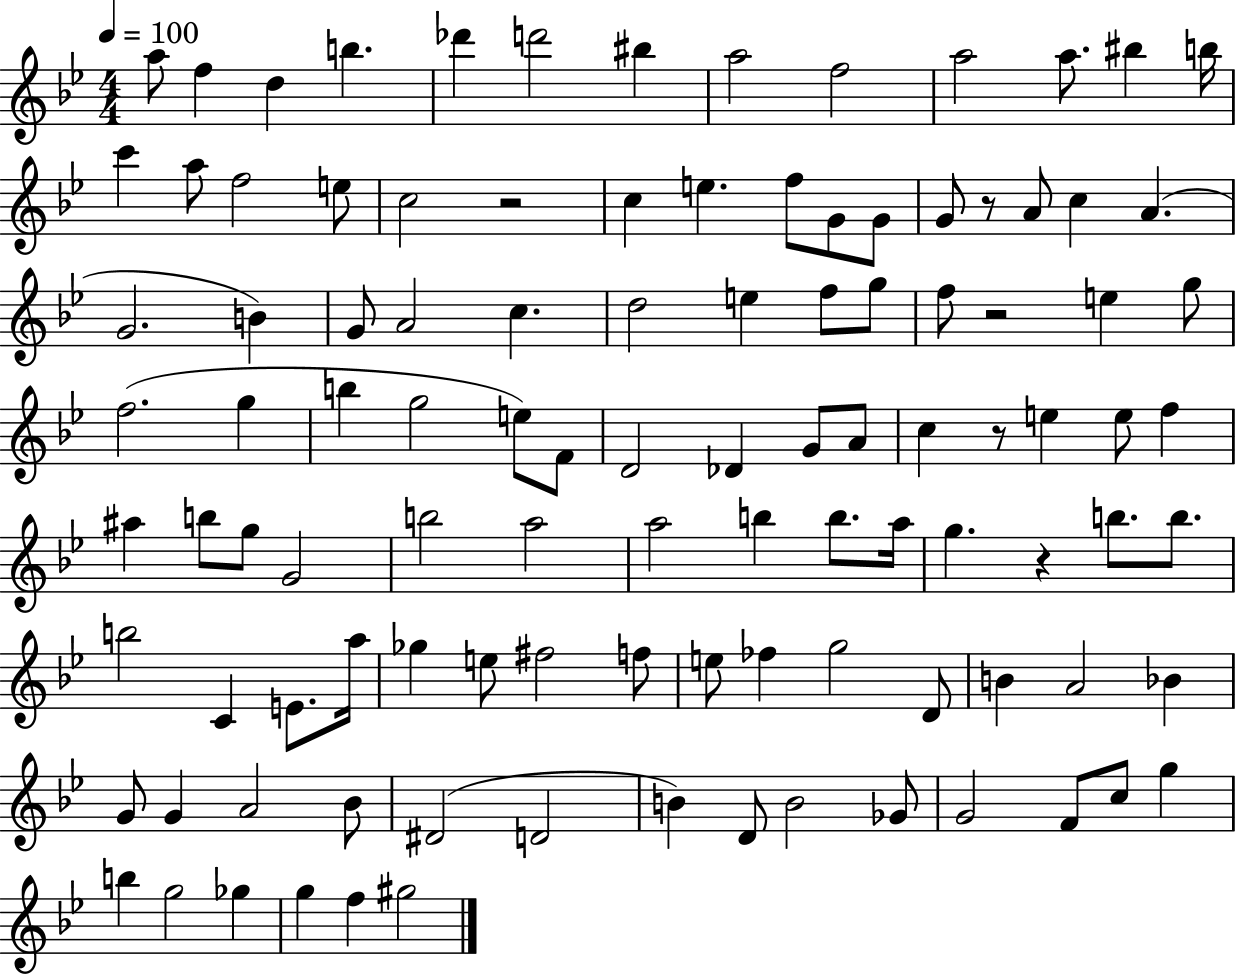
X:1
T:
M:4/4
L:1/8
Q:1/4=100
K:Bb
a f2 d2 =b3 | _d'2 =d'4 ^b2 | a4 f4 | a4 a3/2 ^b2 =b/2 |
c'2 a f4 =e | c4 z4 | c2 =e3 f G G | G z A c2 (A3 |
G6 =B2) | G A4 c3 | d4 =e2 f g | f z4 =e2 g |
(f6 g2 | =b2 g4 =e) F | D4 _D2 G A | c2 z =e2 =e f2 |
^a2 =b g G4 | =b4 a4 | a4 =b2 =b3/2 a/2 | g3 z2 =b3/2 =b3/2 |
=b4 C2 =E3/2 a/2 | _g2 =e ^f4 =f | =e _f2 g4 D | =B2 A4 _B2 |
G G2 A4 B | (^D4 =D4 | =B2) D =B4 _G | G4 F c g2 |
=b2 g4 _g2 | g2 f2 ^g4 |]